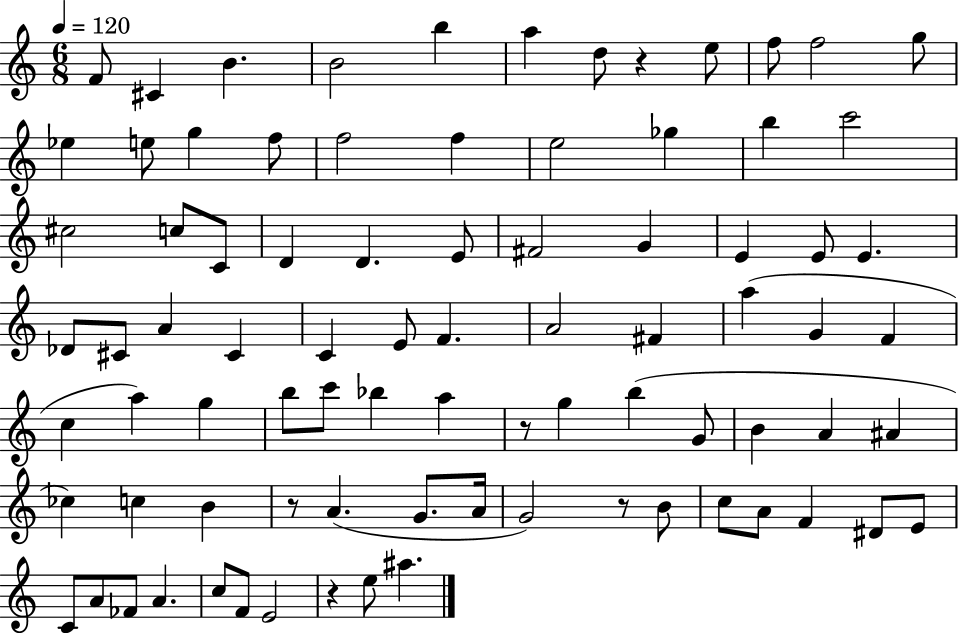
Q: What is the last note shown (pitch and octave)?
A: A#5